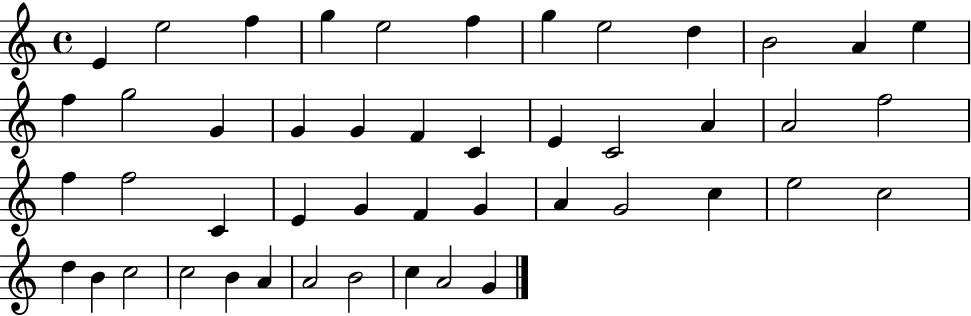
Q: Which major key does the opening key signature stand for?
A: C major